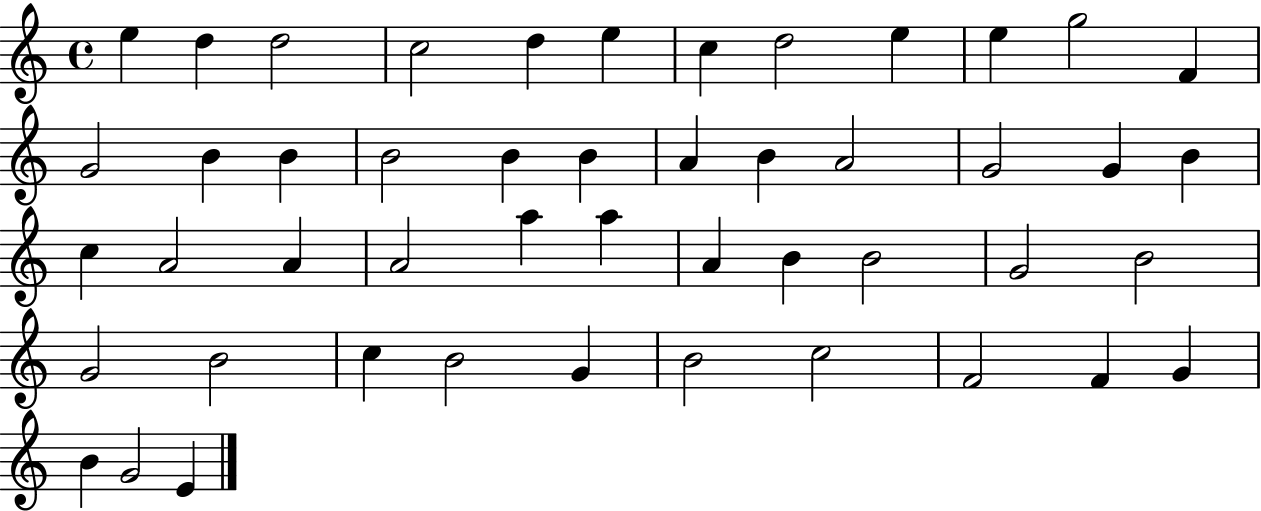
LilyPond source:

{
  \clef treble
  \time 4/4
  \defaultTimeSignature
  \key c \major
  e''4 d''4 d''2 | c''2 d''4 e''4 | c''4 d''2 e''4 | e''4 g''2 f'4 | \break g'2 b'4 b'4 | b'2 b'4 b'4 | a'4 b'4 a'2 | g'2 g'4 b'4 | \break c''4 a'2 a'4 | a'2 a''4 a''4 | a'4 b'4 b'2 | g'2 b'2 | \break g'2 b'2 | c''4 b'2 g'4 | b'2 c''2 | f'2 f'4 g'4 | \break b'4 g'2 e'4 | \bar "|."
}